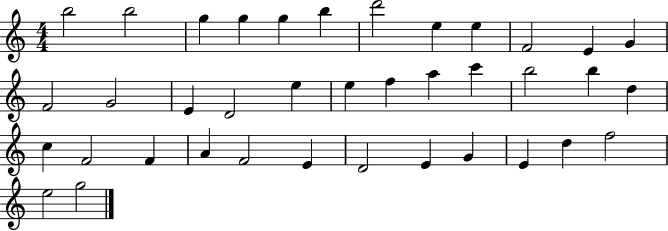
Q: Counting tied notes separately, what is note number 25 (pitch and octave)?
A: C5